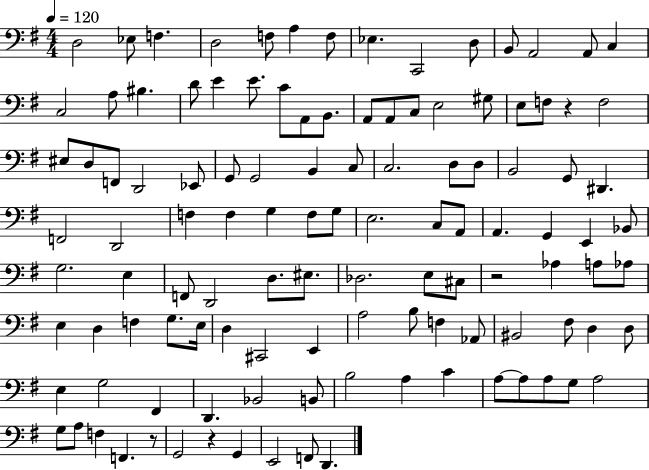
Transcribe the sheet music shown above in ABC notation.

X:1
T:
M:4/4
L:1/8
Q:1/4=120
K:G clef=bass
D,4 _E, =F,3 | D,4 =F, A,2 =F, | _E,3 C,,4 D, | B,, A,,4 A,, C,2 |
C,4 A, ^B,3 | D E2 E3/2 C A,, B,,3/2 | A,, A,, C, E,4 ^G, | E, =F, z2 =F,4 |
^E, D, =F,, D,,4 _E,, | G,, G,,4 B,,2 C, | C,6 D, D, | B,,4 G,, ^D,,3 |
=F,,4 D,,4 | =F,2 =F,2 G,2 =F, G, | E,6 C, A,, | A,,3 G,,2 E,,2 _B,, |
G,6 E,2 | =F,, D,,4 D,3/2 ^E,3/2 | _D,6 E, ^C, | z4 _A,2 =A, _A, |
E,2 D,2 =F,2 G,3/2 E,/2 | D,2 ^C,,4 E,,2 | A,4 B, =F,2 _A,, | ^B,,4 F, D,2 D, |
E,2 G,4 F,,2 | D,,3 _B,,4 =B,, | B,4 A,2 C2 | A,- A, A, G, A,4 |
G, A, =F,2 =F,,3 z | G,,4 z2 G,,2 | E,,4 =F,, D,,3 |]